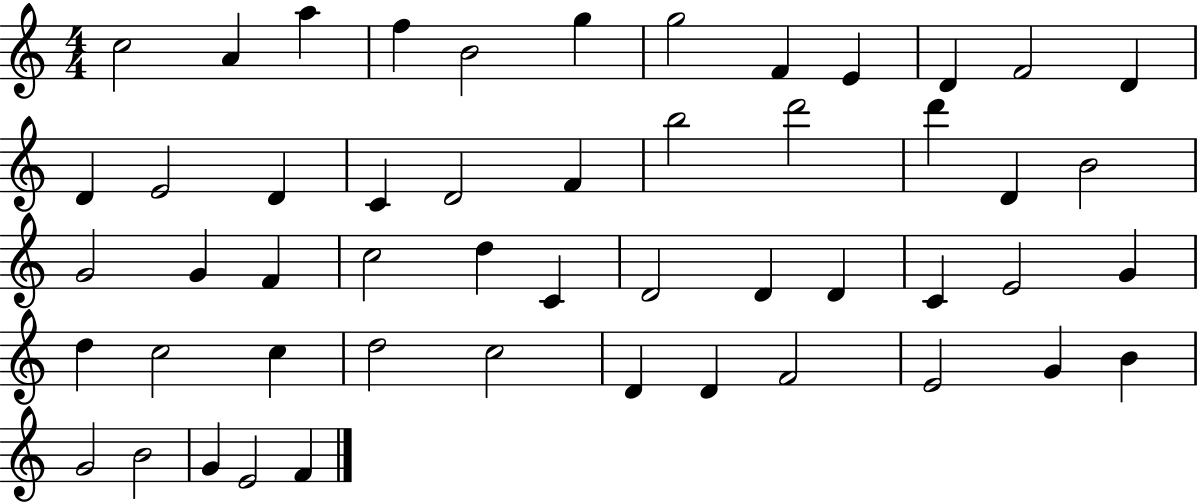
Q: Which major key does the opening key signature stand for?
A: C major